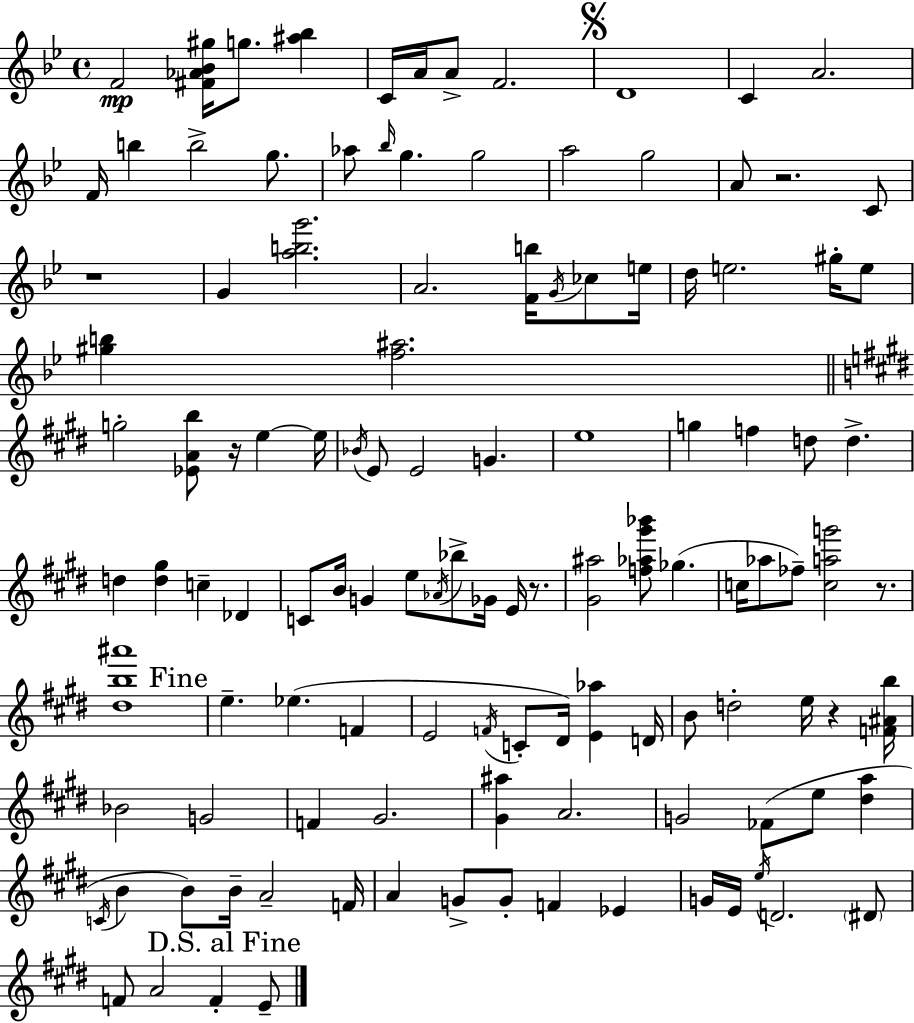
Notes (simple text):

F4/h [F#4,Ab4,Bb4,G#5]/s G5/e. [A#5,Bb5]/q C4/s A4/s A4/e F4/h. D4/w C4/q A4/h. F4/s B5/q B5/h G5/e. Ab5/e {Bb5/s} G5/q. G5/h A5/h G5/h A4/e R/h. C4/e R/w G4/q [A5,B5,G6]/h. A4/h. [F4,B5]/s {G4/s} Cb5/e E5/s D5/s E5/h. G#5/s E5/e [G#5,B5]/q [F5,A#5]/h. G5/h [Eb4,A4,B5]/e R/s E5/q E5/s {Bb4/s} E4/e E4/h G4/q. E5/w G5/q F5/q D5/e D5/q. D5/q [D5,G#5]/q C5/q Db4/q C4/e B4/s G4/q E5/e {Ab4/s} Bb5/e Gb4/s E4/s R/e. [G#4,A#5]/h [F5,Ab5,G#6,Bb6]/e Gb5/q. C5/s Ab5/e Fb5/e [C5,A5,G6]/h R/e. [D#5,B5,A#6]/w E5/q. Eb5/q. F4/q E4/h {F4/s} C4/e D#4/s [E4,Ab5]/q D4/s B4/e D5/h E5/s R/q [F4,A#4,B5]/s Bb4/h G4/h F4/q G#4/h. [G#4,A#5]/q A4/h. G4/h Fb4/e E5/e [D#5,A5]/q {C4/s} B4/q B4/e B4/s A4/h F4/s A4/q G4/e G4/e F4/q Eb4/q G4/s E4/s {E5/s} D4/h. D#4/e F4/e A4/h F4/q E4/e